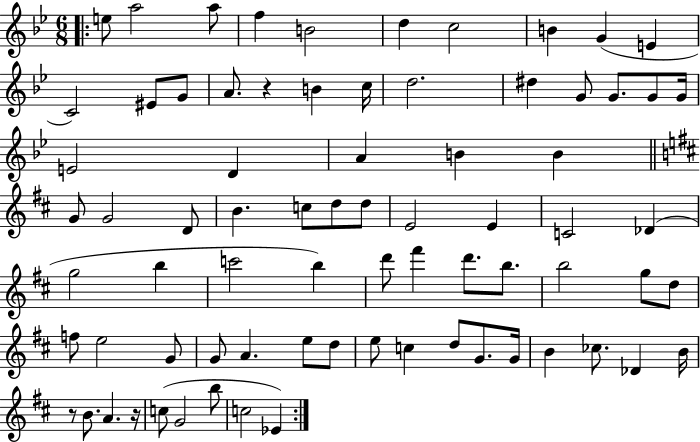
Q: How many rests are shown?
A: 3